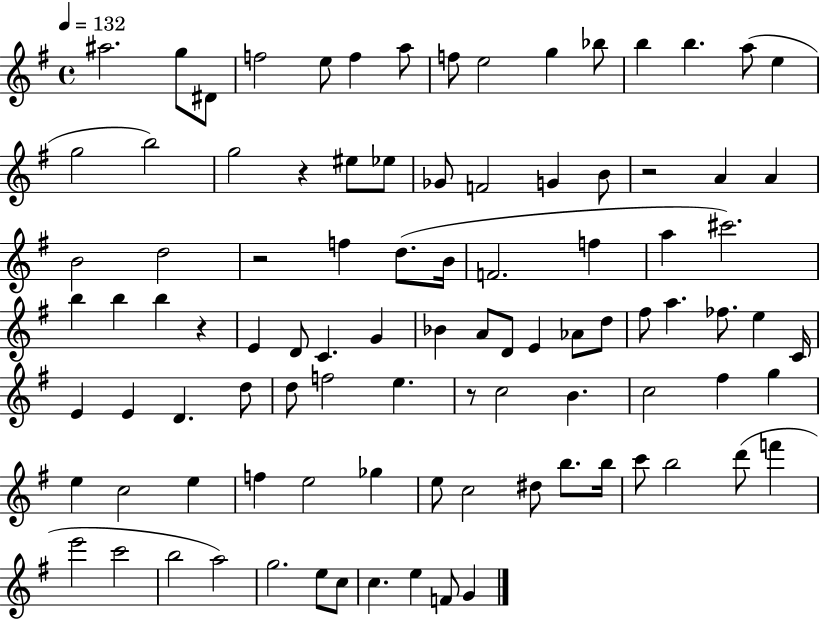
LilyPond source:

{
  \clef treble
  \time 4/4
  \defaultTimeSignature
  \key g \major
  \tempo 4 = 132
  ais''2. g''8 dis'8 | f''2 e''8 f''4 a''8 | f''8 e''2 g''4 bes''8 | b''4 b''4. a''8( e''4 | \break g''2 b''2) | g''2 r4 eis''8 ees''8 | ges'8 f'2 g'4 b'8 | r2 a'4 a'4 | \break b'2 d''2 | r2 f''4 d''8.( b'16 | f'2. f''4 | a''4 cis'''2.) | \break b''4 b''4 b''4 r4 | e'4 d'8 c'4. g'4 | bes'4 a'8 d'8 e'4 aes'8 d''8 | fis''8 a''4. fes''8. e''4 c'16 | \break e'4 e'4 d'4. d''8 | d''8 f''2 e''4. | r8 c''2 b'4. | c''2 fis''4 g''4 | \break e''4 c''2 e''4 | f''4 e''2 ges''4 | e''8 c''2 dis''8 b''8. b''16 | c'''8 b''2 d'''8( f'''4 | \break e'''2 c'''2 | b''2 a''2) | g''2. e''8 c''8 | c''4. e''4 f'8 g'4 | \break \bar "|."
}